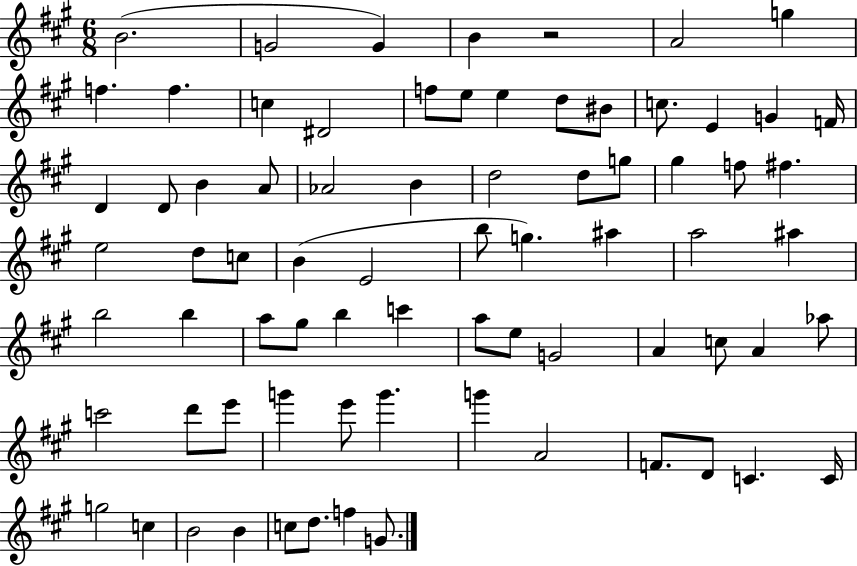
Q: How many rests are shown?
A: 1